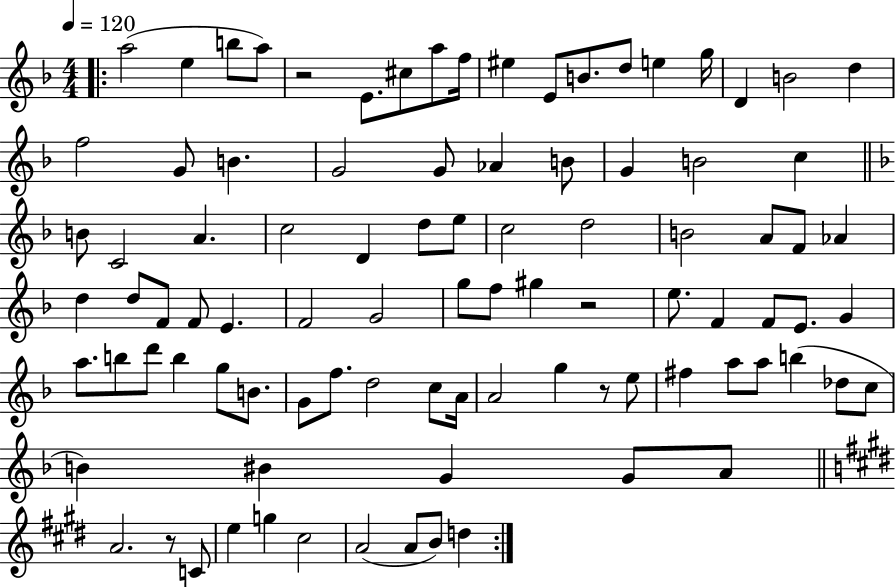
{
  \clef treble
  \numericTimeSignature
  \time 4/4
  \key f \major
  \tempo 4 = 120
  \repeat volta 2 { \bar ".|:" a''2( e''4 b''8 a''8) | r2 e'8. cis''8 a''8 f''16 | eis''4 e'8 b'8. d''8 e''4 g''16 | d'4 b'2 d''4 | \break f''2 g'8 b'4. | g'2 g'8 aes'4 b'8 | g'4 b'2 c''4 | \bar "||" \break \key f \major b'8 c'2 a'4. | c''2 d'4 d''8 e''8 | c''2 d''2 | b'2 a'8 f'8 aes'4 | \break d''4 d''8 f'8 f'8 e'4. | f'2 g'2 | g''8 f''8 gis''4 r2 | e''8. f'4 f'8 e'8. g'4 | \break a''8. b''8 d'''8 b''4 g''8 b'8. | g'8 f''8. d''2 c''8 a'16 | a'2 g''4 r8 e''8 | fis''4 a''8 a''8 b''4( des''8 c''8 | \break b'4) bis'4 g'4 g'8 a'8 | \bar "||" \break \key e \major a'2. r8 c'8 | e''4 g''4 cis''2 | a'2( a'8 b'8) d''4 | }
}